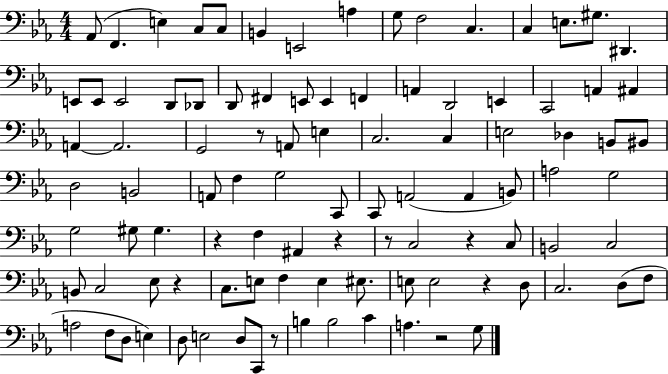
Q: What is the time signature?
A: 4/4